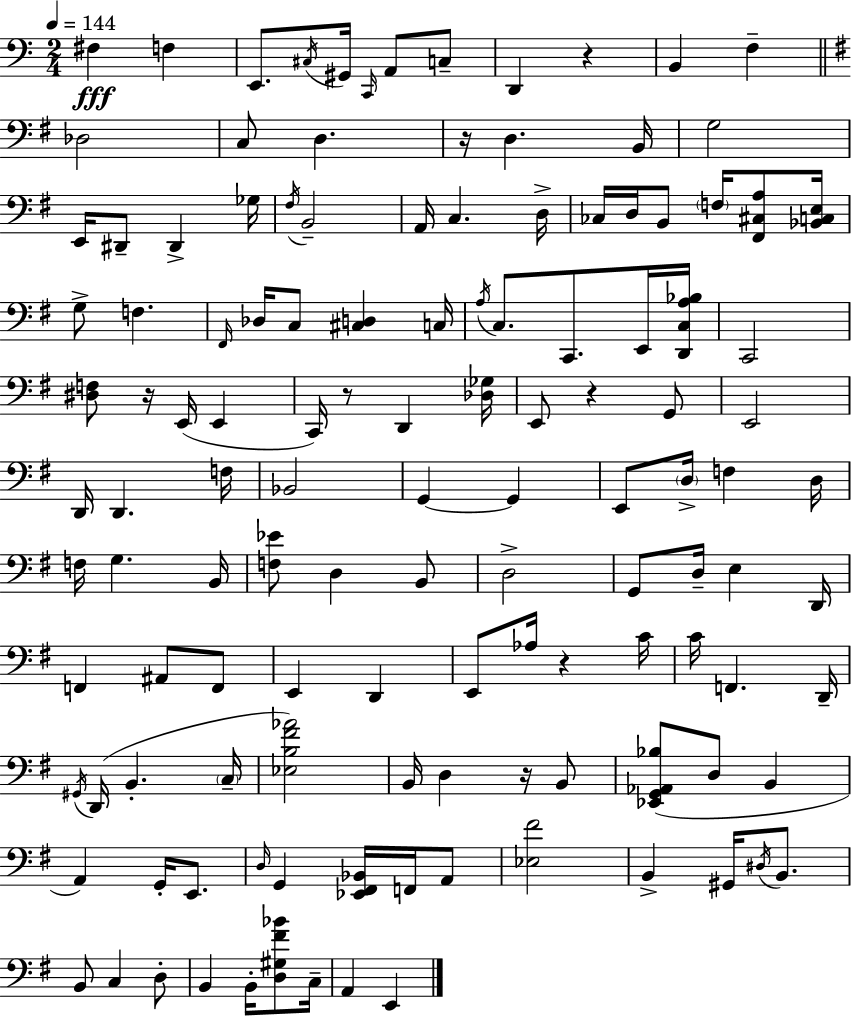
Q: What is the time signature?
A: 2/4